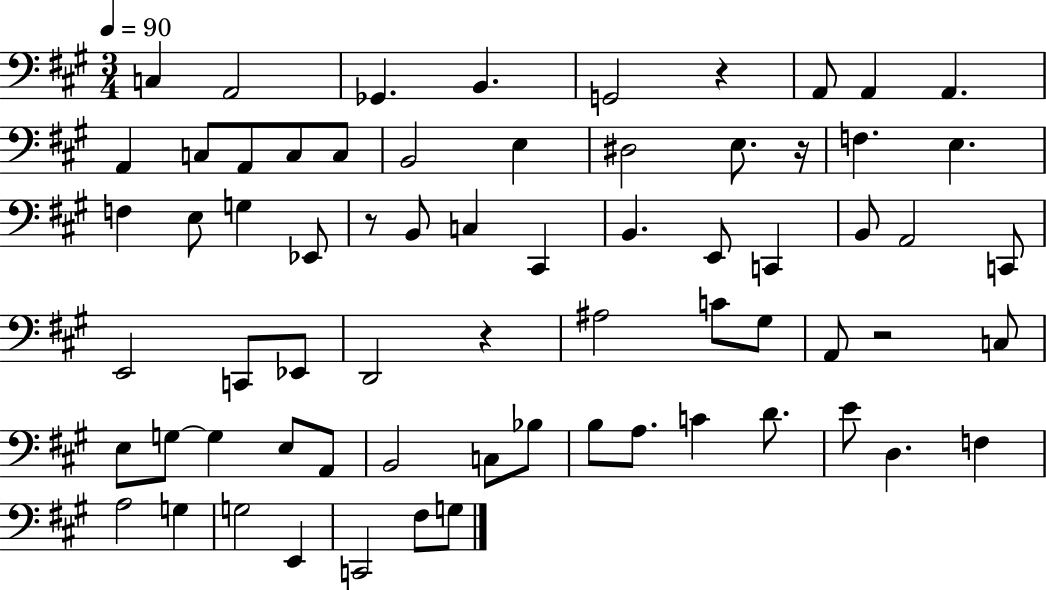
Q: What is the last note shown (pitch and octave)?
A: G3